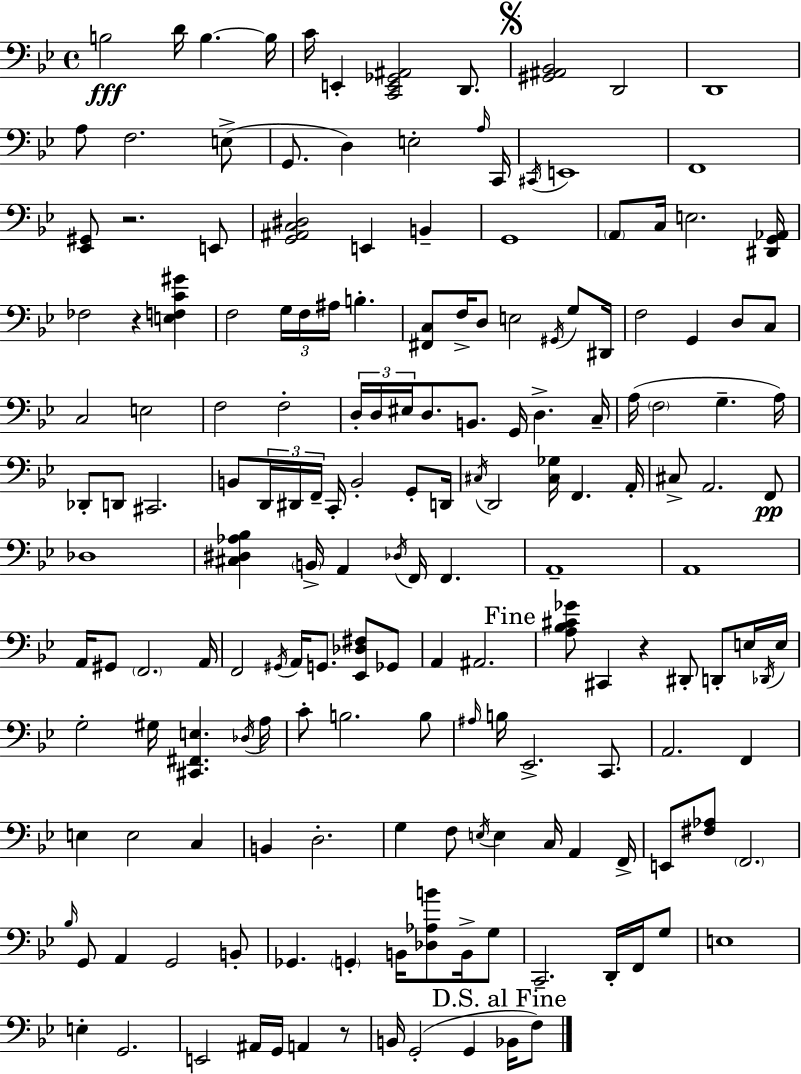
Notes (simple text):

B3/h D4/s B3/q. B3/s C4/s E2/q [C2,E2,Gb2,A#2]/h D2/e. [G#2,A#2,Bb2]/h D2/h D2/w A3/e F3/h. E3/e G2/e. D3/q E3/h {A3/s} C2/s {C#2/s} E2/w F2/w [Eb2,G#2]/e R/h. E2/e [G2,A#2,C3,D#3]/h E2/q B2/q G2/w A2/e C3/s E3/h. [D#2,G2,Ab2]/s Fb3/h R/q [E3,F3,C4,G#4]/q F3/h 3(G3/s F3/s A#3/s) B3/q. [F#2,C3]/e F3/s D3/e E3/h {G#2/s} G3/e D#2/s F3/h G2/q D3/e C3/e C3/h E3/h F3/h F3/h 3(D3/s D3/s E#3/s) D3/e. B2/e. G2/s D3/q. C3/s A3/s F3/h G3/q. A3/s Db2/e D2/e C#2/h. B2/e 3(D2/s D#2/s F2/s) C2/s B2/h G2/e D2/s {C#3/s} D2/h [C#3,Gb3]/s F2/q. A2/s C#3/e A2/h. F2/e Db3/w [C#3,D#3,Ab3,Bb3]/q B2/s A2/q {Db3/s} F2/s F2/q. A2/w A2/w A2/s G#2/e F2/h. A2/s F2/h {G#2/s} A2/s G2/e. [Eb2,Db3,F#3]/e Gb2/e A2/q A#2/h. [A3,Bb3,C#4,Gb4]/e C#2/q R/q D#2/e D2/e E3/s {Db2/s} E3/s G3/h G#3/s [C#2,F#2,E3]/q. {Db3/s} A3/s C4/e B3/h. B3/e {A#3/s} B3/s Eb2/h. C2/e. A2/h. F2/q E3/q E3/h C3/q B2/q D3/h. G3/q F3/e {E3/s} E3/q C3/s A2/q F2/s E2/e [F#3,Ab3]/e F2/h. {Bb3/s} G2/e A2/q G2/h B2/e Gb2/q. G2/q B2/s [Db3,Ab3,B4]/e B2/s G3/e C2/h. D2/s F2/s G3/e E3/w E3/q G2/h. E2/h A#2/s G2/s A2/q R/e B2/s G2/h G2/q Bb2/s F3/e